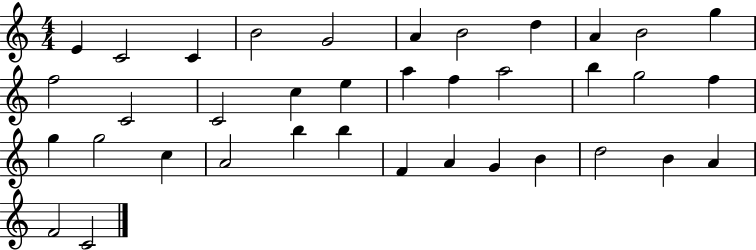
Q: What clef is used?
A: treble